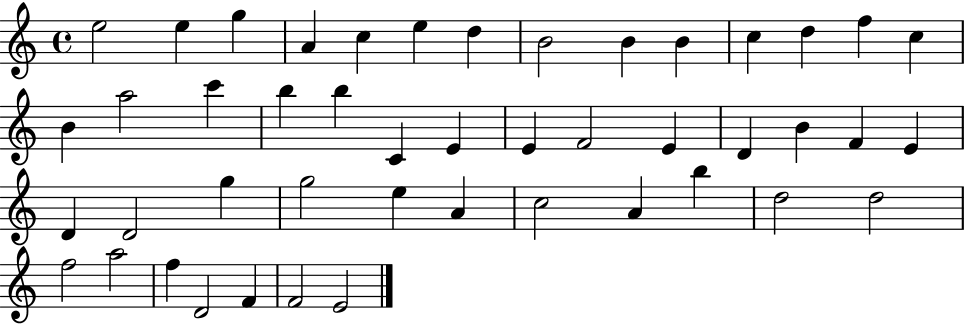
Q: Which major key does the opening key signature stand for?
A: C major